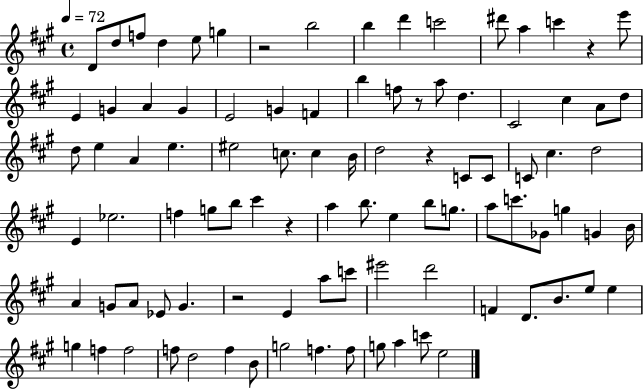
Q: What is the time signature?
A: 4/4